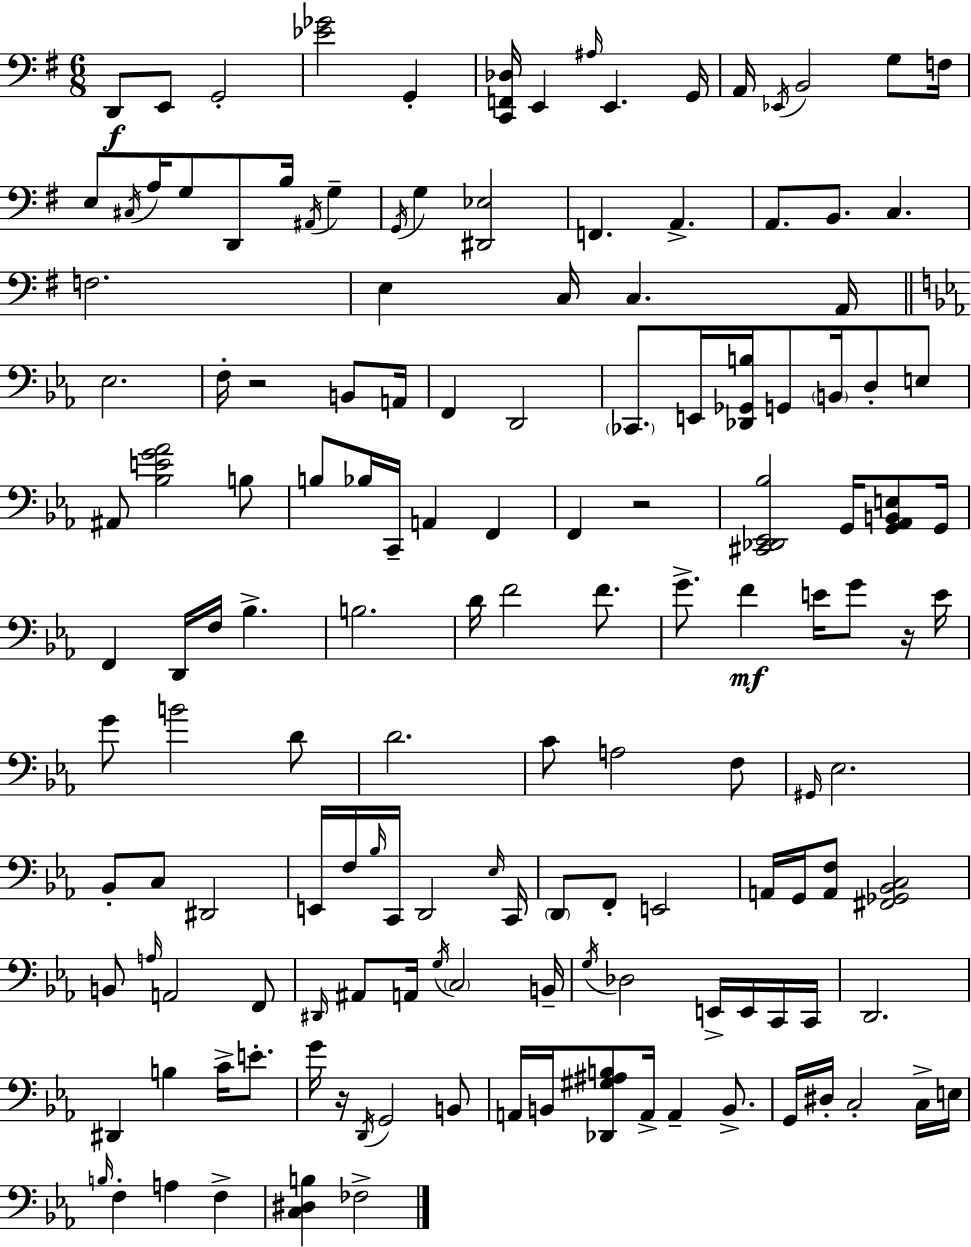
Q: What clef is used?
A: bass